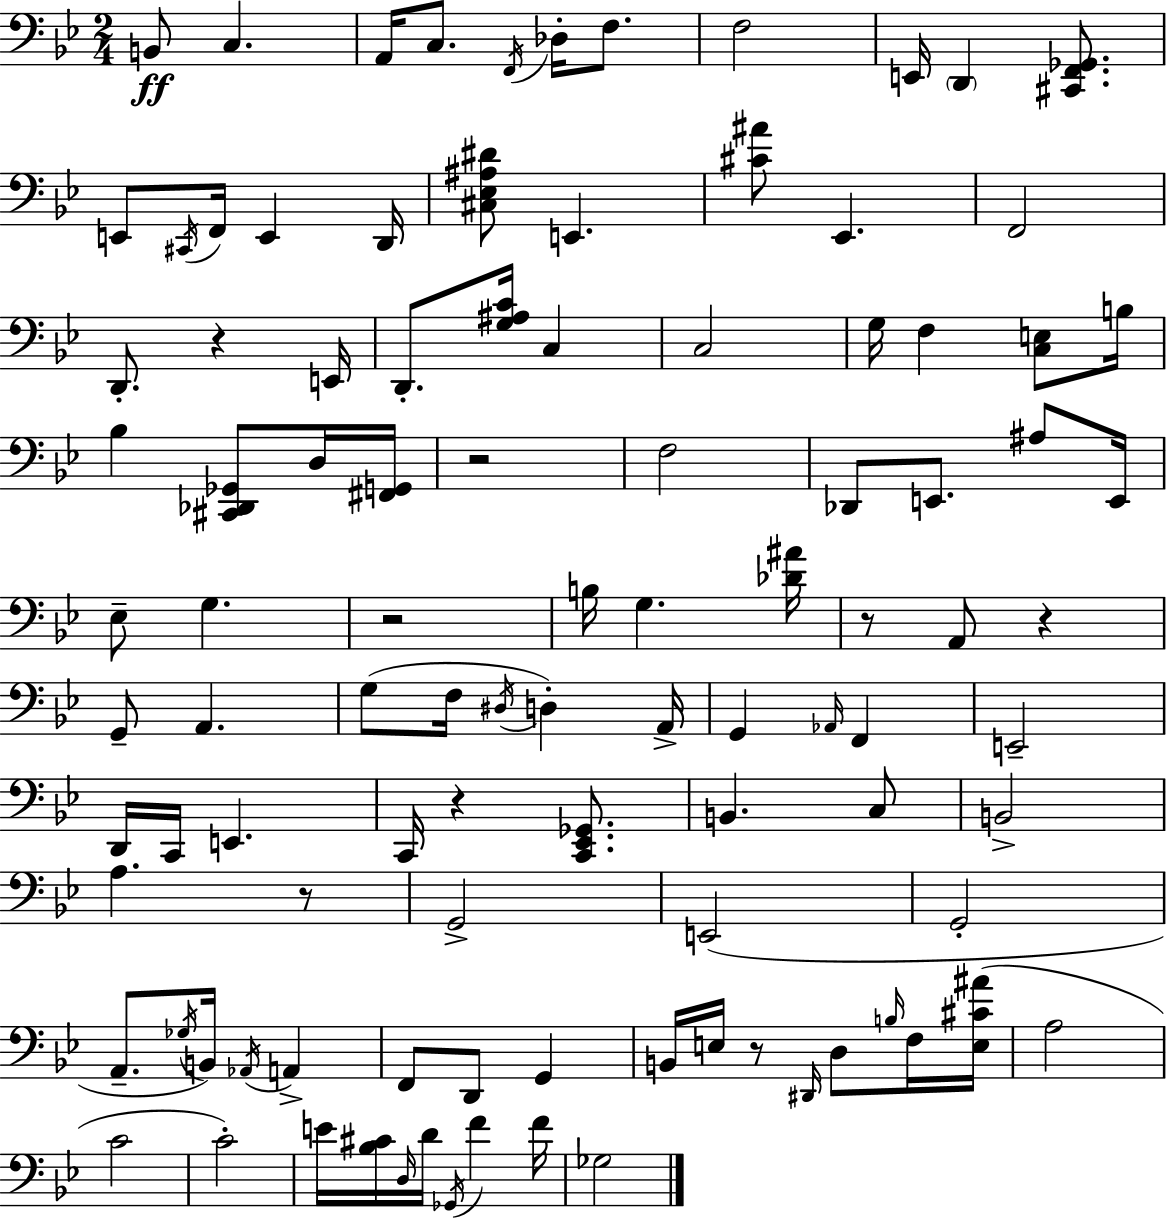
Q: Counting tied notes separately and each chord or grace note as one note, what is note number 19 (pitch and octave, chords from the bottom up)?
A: [C#4,A#4]